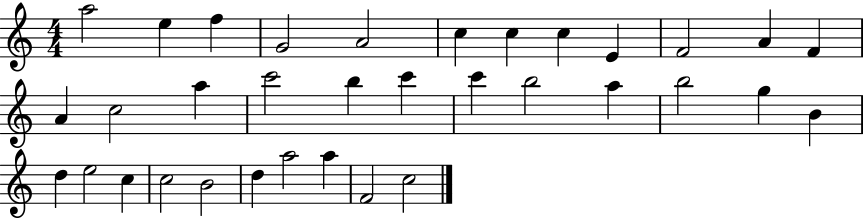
X:1
T:
M:4/4
L:1/8
K:C
a4 e2 f2 | G4 A4 | c2 c2 c2 E2 | F4 A2 F2 |
A2 c4 a2 | c'4 b2 c'2 | c'2 b4 a2 | b4 g2 B2 |
d2 e4 c2 | c4 B4 | d2 a4 a2 | F4 c4 |]